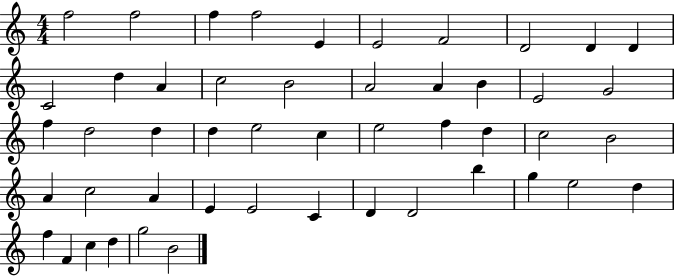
{
  \clef treble
  \numericTimeSignature
  \time 4/4
  \key c \major
  f''2 f''2 | f''4 f''2 e'4 | e'2 f'2 | d'2 d'4 d'4 | \break c'2 d''4 a'4 | c''2 b'2 | a'2 a'4 b'4 | e'2 g'2 | \break f''4 d''2 d''4 | d''4 e''2 c''4 | e''2 f''4 d''4 | c''2 b'2 | \break a'4 c''2 a'4 | e'4 e'2 c'4 | d'4 d'2 b''4 | g''4 e''2 d''4 | \break f''4 f'4 c''4 d''4 | g''2 b'2 | \bar "|."
}